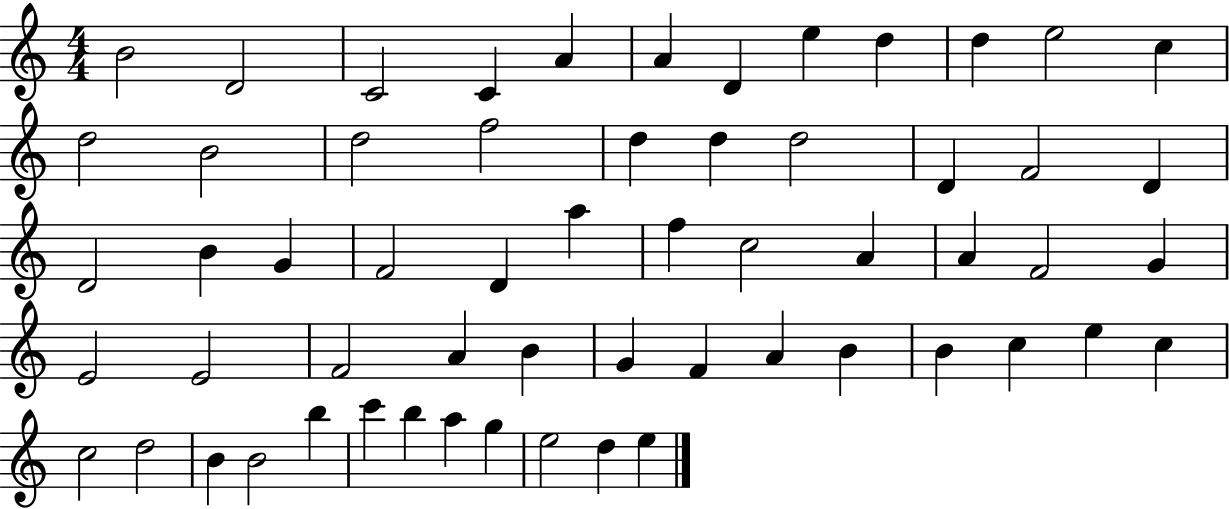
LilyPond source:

{
  \clef treble
  \numericTimeSignature
  \time 4/4
  \key c \major
  b'2 d'2 | c'2 c'4 a'4 | a'4 d'4 e''4 d''4 | d''4 e''2 c''4 | \break d''2 b'2 | d''2 f''2 | d''4 d''4 d''2 | d'4 f'2 d'4 | \break d'2 b'4 g'4 | f'2 d'4 a''4 | f''4 c''2 a'4 | a'4 f'2 g'4 | \break e'2 e'2 | f'2 a'4 b'4 | g'4 f'4 a'4 b'4 | b'4 c''4 e''4 c''4 | \break c''2 d''2 | b'4 b'2 b''4 | c'''4 b''4 a''4 g''4 | e''2 d''4 e''4 | \break \bar "|."
}